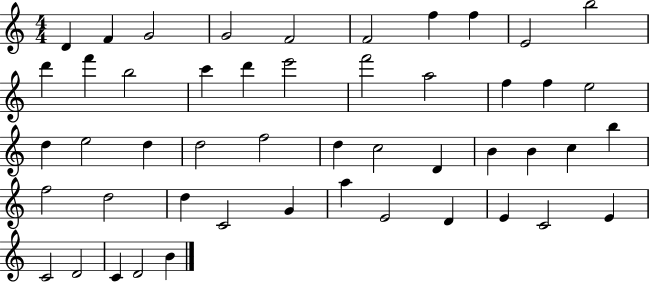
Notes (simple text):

D4/q F4/q G4/h G4/h F4/h F4/h F5/q F5/q E4/h B5/h D6/q F6/q B5/h C6/q D6/q E6/h F6/h A5/h F5/q F5/q E5/h D5/q E5/h D5/q D5/h F5/h D5/q C5/h D4/q B4/q B4/q C5/q B5/q F5/h D5/h D5/q C4/h G4/q A5/q E4/h D4/q E4/q C4/h E4/q C4/h D4/h C4/q D4/h B4/q